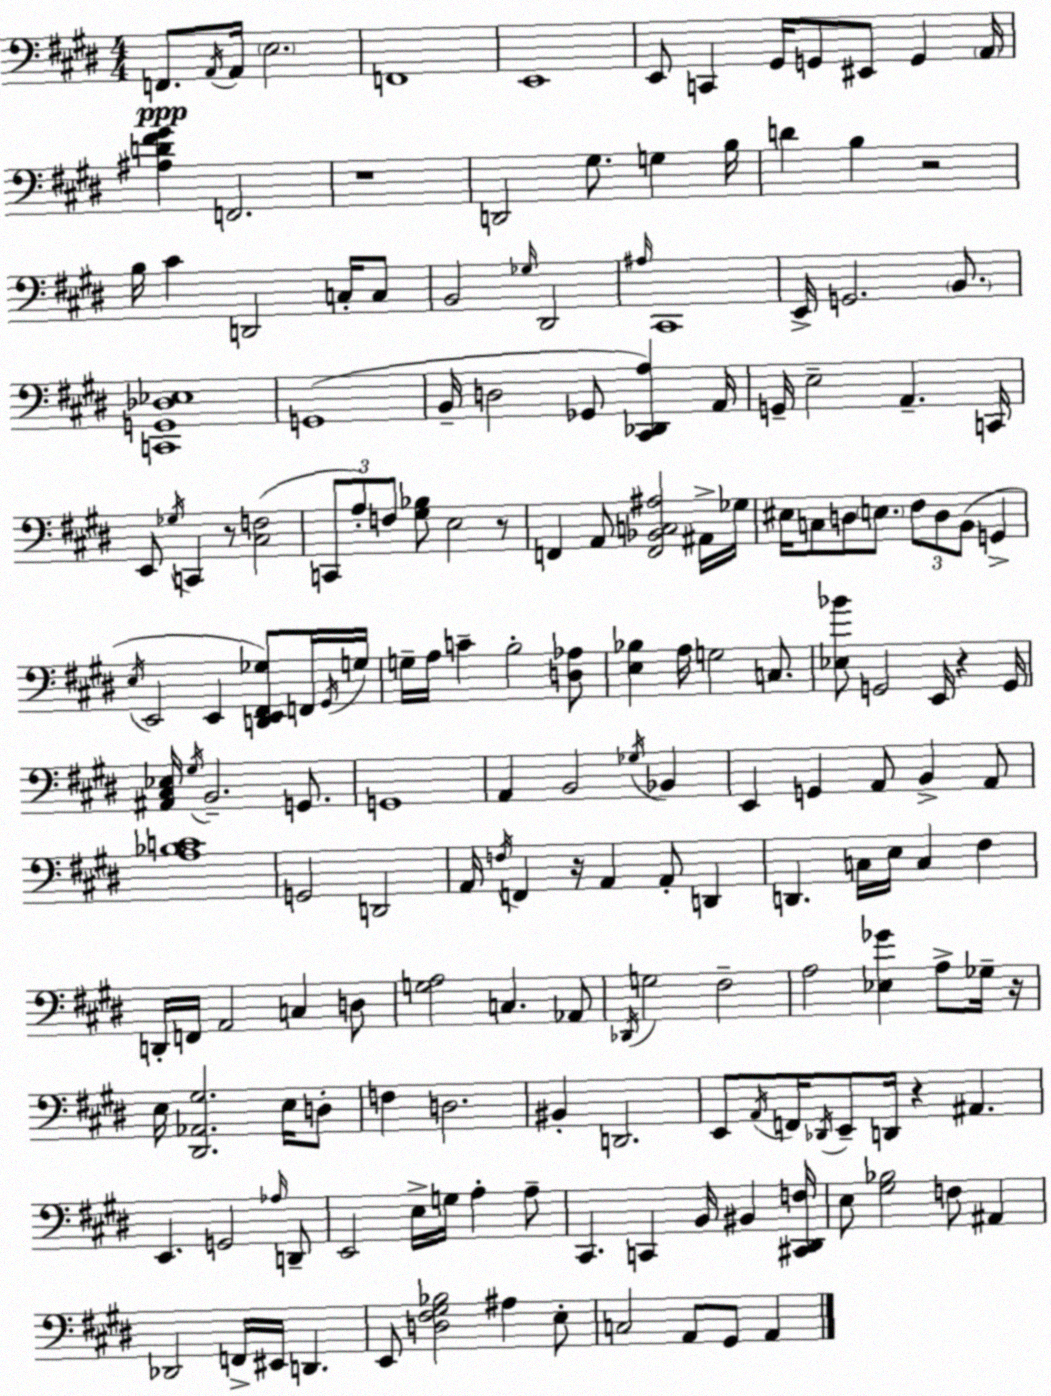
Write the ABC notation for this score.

X:1
T:
M:4/4
L:1/8
K:E clef=bass
!ppp!=F,,3/2 {/A,,/2} A,,/2 E,6 | =F,,8 | E,,8 | E,, =C,,2 G,,/2 =G,, ^E,, =G,,2 A,,/2 |
[^A,=DFG]2 =F,,6 | z8 | =D,,4 G,3/2 =G,2 B,/2 | =D2 B,2 z4 |
B,/2 C2 =D,,4 .=C,/2 =C, | B,,4 {_G,/2} D,,4 | {^A,/2} C,,8 | !accent!E,,/2 =G,,6 B,,3/2 |
[=C,,=G,,_D,_E,]8 | (=G,,8 | !tenuto!B,,/2 =D,4 _G,, [C,,_D,,A,]2) A,,/2 | !tenuto!=G,,/2 !tenuto!E,4 !tenuto!A,,3 =C,,/2 |
E,, {/_G,/2} =C,,2 z ([^C,=F,]4 | (3=C,, .A,) =F, [G,_B,] E,4 z | =F,,2 A,, [=F,,_B,,=C,^A,]4 !accent!^A,,/2 _G,/2 | ^E,/2 =C, =D, =E,3/2 (3F, =D, (B,, !accent!=G,,2 |
{/E,/2} E,,4 E,,2 [=D,,E,,F,,_G,]) =F,,/2 {/^G,,/2} =G,/2 | !tenuto!=G,/2 A,/2 !tenuto!=C2 .B,4 [=D,_A,] | [E,_B,]2 A,/2 =G,4 =C,3/2 | [_E,_B] =G,,4 =E,,/2 z2 =G,,/2 |
[^A,,C,_E,]/2 {/G,/2} !tenuto!B,,6 =G,,3/2 | =G,,8 | A,,2 B,,4 {/_G,/2} _B,,2 | E,,2 =G,,2 A,, !accent!B,,2 A,, |
[A,_B,=C]8 | =G,,4 =D,,4 | A,,/2 {/=F,/2} =F,,2 z/2 A,,2 .A,, =D,,2 | =D,,3 =C,/2 E,/2 =C,2 F,2 |
.=D,,/2 =F,,/2 A,,4 =C,2 =D, | [=G,A,]4 =C,3 _A,, | {/_D,,/2} =G,4 !tenuto!F,4 | A,4 [_E,_G]2 !accent!A, !tenuto!_G,/2 z/2 |
E,/2 [D,,_A,,G,]6 E,/2 .=D, | =F,2 =D,6 | .^B,,2 =D,,6 | E,, {/A,,/2} =F,,/2 {/_D,,/2} !tenuto!E,, =D,,/2 z2 ^A,,3 |
E,,3 =G,,4 {_A,/2} !tenuto!=D,, | E,,4 !accent!E,/2 =G,/2 .A,2 !tenuto!A, | C,,3 =C,,2 B,,/2 ^B,,2 [^C,,D,,=F,]/2 | E, [G,_B,]4 =F, ^A,,2 |
_D,,4 !accent!=F,,/2 ^E,,/2 =D,,3 | E,, [=D,F,G,_B,]4 ^A,2 .E, | =C,4 A,, G,, A,,2 |]